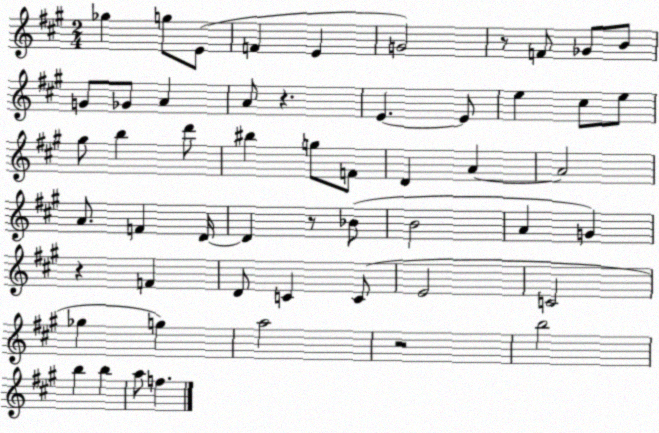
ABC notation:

X:1
T:
M:2/4
L:1/8
K:A
_g2 =g (E | =F2 E2 | =G4) | z =F _G B |
=G _G A2 | A z3 | E3- E | e2 c e |
g b2 d' | ^b2 =g =F | D2 A2- | A4 |
A3/2 =F2 D/2- | D2 z (_B | B4 | A2 =G2) |
z2 =F2 | D =C2 (=C | E4 | =C4 |
_g2 =g2) | a4 | z4 | b4 |
b2 b2 | a =f3 |]